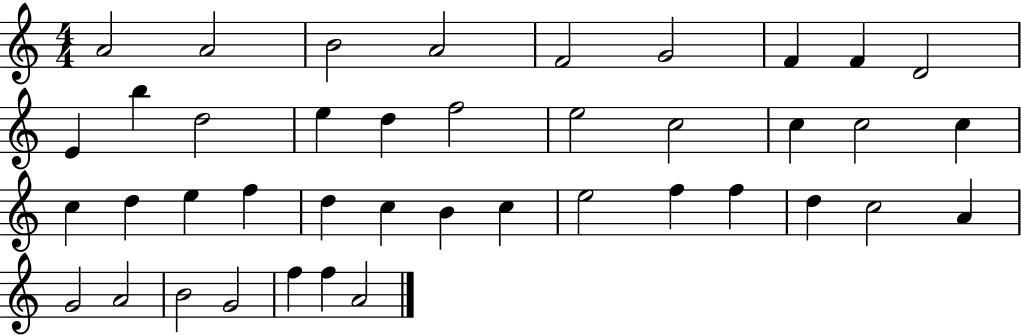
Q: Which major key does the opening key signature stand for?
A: C major